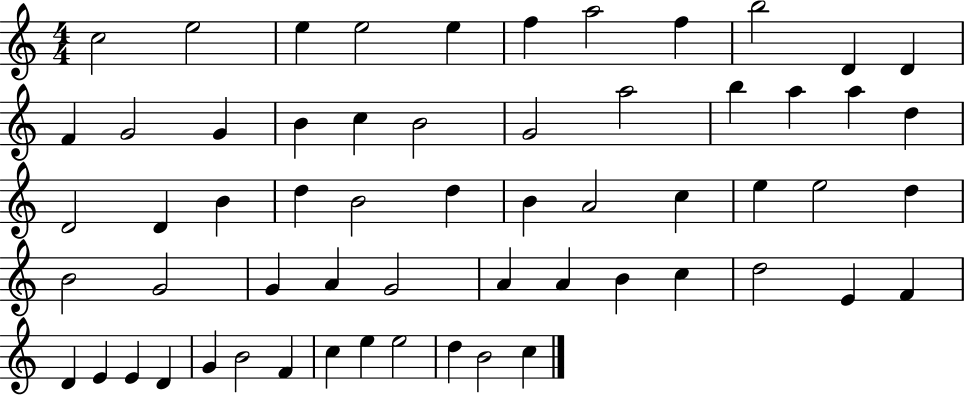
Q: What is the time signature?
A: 4/4